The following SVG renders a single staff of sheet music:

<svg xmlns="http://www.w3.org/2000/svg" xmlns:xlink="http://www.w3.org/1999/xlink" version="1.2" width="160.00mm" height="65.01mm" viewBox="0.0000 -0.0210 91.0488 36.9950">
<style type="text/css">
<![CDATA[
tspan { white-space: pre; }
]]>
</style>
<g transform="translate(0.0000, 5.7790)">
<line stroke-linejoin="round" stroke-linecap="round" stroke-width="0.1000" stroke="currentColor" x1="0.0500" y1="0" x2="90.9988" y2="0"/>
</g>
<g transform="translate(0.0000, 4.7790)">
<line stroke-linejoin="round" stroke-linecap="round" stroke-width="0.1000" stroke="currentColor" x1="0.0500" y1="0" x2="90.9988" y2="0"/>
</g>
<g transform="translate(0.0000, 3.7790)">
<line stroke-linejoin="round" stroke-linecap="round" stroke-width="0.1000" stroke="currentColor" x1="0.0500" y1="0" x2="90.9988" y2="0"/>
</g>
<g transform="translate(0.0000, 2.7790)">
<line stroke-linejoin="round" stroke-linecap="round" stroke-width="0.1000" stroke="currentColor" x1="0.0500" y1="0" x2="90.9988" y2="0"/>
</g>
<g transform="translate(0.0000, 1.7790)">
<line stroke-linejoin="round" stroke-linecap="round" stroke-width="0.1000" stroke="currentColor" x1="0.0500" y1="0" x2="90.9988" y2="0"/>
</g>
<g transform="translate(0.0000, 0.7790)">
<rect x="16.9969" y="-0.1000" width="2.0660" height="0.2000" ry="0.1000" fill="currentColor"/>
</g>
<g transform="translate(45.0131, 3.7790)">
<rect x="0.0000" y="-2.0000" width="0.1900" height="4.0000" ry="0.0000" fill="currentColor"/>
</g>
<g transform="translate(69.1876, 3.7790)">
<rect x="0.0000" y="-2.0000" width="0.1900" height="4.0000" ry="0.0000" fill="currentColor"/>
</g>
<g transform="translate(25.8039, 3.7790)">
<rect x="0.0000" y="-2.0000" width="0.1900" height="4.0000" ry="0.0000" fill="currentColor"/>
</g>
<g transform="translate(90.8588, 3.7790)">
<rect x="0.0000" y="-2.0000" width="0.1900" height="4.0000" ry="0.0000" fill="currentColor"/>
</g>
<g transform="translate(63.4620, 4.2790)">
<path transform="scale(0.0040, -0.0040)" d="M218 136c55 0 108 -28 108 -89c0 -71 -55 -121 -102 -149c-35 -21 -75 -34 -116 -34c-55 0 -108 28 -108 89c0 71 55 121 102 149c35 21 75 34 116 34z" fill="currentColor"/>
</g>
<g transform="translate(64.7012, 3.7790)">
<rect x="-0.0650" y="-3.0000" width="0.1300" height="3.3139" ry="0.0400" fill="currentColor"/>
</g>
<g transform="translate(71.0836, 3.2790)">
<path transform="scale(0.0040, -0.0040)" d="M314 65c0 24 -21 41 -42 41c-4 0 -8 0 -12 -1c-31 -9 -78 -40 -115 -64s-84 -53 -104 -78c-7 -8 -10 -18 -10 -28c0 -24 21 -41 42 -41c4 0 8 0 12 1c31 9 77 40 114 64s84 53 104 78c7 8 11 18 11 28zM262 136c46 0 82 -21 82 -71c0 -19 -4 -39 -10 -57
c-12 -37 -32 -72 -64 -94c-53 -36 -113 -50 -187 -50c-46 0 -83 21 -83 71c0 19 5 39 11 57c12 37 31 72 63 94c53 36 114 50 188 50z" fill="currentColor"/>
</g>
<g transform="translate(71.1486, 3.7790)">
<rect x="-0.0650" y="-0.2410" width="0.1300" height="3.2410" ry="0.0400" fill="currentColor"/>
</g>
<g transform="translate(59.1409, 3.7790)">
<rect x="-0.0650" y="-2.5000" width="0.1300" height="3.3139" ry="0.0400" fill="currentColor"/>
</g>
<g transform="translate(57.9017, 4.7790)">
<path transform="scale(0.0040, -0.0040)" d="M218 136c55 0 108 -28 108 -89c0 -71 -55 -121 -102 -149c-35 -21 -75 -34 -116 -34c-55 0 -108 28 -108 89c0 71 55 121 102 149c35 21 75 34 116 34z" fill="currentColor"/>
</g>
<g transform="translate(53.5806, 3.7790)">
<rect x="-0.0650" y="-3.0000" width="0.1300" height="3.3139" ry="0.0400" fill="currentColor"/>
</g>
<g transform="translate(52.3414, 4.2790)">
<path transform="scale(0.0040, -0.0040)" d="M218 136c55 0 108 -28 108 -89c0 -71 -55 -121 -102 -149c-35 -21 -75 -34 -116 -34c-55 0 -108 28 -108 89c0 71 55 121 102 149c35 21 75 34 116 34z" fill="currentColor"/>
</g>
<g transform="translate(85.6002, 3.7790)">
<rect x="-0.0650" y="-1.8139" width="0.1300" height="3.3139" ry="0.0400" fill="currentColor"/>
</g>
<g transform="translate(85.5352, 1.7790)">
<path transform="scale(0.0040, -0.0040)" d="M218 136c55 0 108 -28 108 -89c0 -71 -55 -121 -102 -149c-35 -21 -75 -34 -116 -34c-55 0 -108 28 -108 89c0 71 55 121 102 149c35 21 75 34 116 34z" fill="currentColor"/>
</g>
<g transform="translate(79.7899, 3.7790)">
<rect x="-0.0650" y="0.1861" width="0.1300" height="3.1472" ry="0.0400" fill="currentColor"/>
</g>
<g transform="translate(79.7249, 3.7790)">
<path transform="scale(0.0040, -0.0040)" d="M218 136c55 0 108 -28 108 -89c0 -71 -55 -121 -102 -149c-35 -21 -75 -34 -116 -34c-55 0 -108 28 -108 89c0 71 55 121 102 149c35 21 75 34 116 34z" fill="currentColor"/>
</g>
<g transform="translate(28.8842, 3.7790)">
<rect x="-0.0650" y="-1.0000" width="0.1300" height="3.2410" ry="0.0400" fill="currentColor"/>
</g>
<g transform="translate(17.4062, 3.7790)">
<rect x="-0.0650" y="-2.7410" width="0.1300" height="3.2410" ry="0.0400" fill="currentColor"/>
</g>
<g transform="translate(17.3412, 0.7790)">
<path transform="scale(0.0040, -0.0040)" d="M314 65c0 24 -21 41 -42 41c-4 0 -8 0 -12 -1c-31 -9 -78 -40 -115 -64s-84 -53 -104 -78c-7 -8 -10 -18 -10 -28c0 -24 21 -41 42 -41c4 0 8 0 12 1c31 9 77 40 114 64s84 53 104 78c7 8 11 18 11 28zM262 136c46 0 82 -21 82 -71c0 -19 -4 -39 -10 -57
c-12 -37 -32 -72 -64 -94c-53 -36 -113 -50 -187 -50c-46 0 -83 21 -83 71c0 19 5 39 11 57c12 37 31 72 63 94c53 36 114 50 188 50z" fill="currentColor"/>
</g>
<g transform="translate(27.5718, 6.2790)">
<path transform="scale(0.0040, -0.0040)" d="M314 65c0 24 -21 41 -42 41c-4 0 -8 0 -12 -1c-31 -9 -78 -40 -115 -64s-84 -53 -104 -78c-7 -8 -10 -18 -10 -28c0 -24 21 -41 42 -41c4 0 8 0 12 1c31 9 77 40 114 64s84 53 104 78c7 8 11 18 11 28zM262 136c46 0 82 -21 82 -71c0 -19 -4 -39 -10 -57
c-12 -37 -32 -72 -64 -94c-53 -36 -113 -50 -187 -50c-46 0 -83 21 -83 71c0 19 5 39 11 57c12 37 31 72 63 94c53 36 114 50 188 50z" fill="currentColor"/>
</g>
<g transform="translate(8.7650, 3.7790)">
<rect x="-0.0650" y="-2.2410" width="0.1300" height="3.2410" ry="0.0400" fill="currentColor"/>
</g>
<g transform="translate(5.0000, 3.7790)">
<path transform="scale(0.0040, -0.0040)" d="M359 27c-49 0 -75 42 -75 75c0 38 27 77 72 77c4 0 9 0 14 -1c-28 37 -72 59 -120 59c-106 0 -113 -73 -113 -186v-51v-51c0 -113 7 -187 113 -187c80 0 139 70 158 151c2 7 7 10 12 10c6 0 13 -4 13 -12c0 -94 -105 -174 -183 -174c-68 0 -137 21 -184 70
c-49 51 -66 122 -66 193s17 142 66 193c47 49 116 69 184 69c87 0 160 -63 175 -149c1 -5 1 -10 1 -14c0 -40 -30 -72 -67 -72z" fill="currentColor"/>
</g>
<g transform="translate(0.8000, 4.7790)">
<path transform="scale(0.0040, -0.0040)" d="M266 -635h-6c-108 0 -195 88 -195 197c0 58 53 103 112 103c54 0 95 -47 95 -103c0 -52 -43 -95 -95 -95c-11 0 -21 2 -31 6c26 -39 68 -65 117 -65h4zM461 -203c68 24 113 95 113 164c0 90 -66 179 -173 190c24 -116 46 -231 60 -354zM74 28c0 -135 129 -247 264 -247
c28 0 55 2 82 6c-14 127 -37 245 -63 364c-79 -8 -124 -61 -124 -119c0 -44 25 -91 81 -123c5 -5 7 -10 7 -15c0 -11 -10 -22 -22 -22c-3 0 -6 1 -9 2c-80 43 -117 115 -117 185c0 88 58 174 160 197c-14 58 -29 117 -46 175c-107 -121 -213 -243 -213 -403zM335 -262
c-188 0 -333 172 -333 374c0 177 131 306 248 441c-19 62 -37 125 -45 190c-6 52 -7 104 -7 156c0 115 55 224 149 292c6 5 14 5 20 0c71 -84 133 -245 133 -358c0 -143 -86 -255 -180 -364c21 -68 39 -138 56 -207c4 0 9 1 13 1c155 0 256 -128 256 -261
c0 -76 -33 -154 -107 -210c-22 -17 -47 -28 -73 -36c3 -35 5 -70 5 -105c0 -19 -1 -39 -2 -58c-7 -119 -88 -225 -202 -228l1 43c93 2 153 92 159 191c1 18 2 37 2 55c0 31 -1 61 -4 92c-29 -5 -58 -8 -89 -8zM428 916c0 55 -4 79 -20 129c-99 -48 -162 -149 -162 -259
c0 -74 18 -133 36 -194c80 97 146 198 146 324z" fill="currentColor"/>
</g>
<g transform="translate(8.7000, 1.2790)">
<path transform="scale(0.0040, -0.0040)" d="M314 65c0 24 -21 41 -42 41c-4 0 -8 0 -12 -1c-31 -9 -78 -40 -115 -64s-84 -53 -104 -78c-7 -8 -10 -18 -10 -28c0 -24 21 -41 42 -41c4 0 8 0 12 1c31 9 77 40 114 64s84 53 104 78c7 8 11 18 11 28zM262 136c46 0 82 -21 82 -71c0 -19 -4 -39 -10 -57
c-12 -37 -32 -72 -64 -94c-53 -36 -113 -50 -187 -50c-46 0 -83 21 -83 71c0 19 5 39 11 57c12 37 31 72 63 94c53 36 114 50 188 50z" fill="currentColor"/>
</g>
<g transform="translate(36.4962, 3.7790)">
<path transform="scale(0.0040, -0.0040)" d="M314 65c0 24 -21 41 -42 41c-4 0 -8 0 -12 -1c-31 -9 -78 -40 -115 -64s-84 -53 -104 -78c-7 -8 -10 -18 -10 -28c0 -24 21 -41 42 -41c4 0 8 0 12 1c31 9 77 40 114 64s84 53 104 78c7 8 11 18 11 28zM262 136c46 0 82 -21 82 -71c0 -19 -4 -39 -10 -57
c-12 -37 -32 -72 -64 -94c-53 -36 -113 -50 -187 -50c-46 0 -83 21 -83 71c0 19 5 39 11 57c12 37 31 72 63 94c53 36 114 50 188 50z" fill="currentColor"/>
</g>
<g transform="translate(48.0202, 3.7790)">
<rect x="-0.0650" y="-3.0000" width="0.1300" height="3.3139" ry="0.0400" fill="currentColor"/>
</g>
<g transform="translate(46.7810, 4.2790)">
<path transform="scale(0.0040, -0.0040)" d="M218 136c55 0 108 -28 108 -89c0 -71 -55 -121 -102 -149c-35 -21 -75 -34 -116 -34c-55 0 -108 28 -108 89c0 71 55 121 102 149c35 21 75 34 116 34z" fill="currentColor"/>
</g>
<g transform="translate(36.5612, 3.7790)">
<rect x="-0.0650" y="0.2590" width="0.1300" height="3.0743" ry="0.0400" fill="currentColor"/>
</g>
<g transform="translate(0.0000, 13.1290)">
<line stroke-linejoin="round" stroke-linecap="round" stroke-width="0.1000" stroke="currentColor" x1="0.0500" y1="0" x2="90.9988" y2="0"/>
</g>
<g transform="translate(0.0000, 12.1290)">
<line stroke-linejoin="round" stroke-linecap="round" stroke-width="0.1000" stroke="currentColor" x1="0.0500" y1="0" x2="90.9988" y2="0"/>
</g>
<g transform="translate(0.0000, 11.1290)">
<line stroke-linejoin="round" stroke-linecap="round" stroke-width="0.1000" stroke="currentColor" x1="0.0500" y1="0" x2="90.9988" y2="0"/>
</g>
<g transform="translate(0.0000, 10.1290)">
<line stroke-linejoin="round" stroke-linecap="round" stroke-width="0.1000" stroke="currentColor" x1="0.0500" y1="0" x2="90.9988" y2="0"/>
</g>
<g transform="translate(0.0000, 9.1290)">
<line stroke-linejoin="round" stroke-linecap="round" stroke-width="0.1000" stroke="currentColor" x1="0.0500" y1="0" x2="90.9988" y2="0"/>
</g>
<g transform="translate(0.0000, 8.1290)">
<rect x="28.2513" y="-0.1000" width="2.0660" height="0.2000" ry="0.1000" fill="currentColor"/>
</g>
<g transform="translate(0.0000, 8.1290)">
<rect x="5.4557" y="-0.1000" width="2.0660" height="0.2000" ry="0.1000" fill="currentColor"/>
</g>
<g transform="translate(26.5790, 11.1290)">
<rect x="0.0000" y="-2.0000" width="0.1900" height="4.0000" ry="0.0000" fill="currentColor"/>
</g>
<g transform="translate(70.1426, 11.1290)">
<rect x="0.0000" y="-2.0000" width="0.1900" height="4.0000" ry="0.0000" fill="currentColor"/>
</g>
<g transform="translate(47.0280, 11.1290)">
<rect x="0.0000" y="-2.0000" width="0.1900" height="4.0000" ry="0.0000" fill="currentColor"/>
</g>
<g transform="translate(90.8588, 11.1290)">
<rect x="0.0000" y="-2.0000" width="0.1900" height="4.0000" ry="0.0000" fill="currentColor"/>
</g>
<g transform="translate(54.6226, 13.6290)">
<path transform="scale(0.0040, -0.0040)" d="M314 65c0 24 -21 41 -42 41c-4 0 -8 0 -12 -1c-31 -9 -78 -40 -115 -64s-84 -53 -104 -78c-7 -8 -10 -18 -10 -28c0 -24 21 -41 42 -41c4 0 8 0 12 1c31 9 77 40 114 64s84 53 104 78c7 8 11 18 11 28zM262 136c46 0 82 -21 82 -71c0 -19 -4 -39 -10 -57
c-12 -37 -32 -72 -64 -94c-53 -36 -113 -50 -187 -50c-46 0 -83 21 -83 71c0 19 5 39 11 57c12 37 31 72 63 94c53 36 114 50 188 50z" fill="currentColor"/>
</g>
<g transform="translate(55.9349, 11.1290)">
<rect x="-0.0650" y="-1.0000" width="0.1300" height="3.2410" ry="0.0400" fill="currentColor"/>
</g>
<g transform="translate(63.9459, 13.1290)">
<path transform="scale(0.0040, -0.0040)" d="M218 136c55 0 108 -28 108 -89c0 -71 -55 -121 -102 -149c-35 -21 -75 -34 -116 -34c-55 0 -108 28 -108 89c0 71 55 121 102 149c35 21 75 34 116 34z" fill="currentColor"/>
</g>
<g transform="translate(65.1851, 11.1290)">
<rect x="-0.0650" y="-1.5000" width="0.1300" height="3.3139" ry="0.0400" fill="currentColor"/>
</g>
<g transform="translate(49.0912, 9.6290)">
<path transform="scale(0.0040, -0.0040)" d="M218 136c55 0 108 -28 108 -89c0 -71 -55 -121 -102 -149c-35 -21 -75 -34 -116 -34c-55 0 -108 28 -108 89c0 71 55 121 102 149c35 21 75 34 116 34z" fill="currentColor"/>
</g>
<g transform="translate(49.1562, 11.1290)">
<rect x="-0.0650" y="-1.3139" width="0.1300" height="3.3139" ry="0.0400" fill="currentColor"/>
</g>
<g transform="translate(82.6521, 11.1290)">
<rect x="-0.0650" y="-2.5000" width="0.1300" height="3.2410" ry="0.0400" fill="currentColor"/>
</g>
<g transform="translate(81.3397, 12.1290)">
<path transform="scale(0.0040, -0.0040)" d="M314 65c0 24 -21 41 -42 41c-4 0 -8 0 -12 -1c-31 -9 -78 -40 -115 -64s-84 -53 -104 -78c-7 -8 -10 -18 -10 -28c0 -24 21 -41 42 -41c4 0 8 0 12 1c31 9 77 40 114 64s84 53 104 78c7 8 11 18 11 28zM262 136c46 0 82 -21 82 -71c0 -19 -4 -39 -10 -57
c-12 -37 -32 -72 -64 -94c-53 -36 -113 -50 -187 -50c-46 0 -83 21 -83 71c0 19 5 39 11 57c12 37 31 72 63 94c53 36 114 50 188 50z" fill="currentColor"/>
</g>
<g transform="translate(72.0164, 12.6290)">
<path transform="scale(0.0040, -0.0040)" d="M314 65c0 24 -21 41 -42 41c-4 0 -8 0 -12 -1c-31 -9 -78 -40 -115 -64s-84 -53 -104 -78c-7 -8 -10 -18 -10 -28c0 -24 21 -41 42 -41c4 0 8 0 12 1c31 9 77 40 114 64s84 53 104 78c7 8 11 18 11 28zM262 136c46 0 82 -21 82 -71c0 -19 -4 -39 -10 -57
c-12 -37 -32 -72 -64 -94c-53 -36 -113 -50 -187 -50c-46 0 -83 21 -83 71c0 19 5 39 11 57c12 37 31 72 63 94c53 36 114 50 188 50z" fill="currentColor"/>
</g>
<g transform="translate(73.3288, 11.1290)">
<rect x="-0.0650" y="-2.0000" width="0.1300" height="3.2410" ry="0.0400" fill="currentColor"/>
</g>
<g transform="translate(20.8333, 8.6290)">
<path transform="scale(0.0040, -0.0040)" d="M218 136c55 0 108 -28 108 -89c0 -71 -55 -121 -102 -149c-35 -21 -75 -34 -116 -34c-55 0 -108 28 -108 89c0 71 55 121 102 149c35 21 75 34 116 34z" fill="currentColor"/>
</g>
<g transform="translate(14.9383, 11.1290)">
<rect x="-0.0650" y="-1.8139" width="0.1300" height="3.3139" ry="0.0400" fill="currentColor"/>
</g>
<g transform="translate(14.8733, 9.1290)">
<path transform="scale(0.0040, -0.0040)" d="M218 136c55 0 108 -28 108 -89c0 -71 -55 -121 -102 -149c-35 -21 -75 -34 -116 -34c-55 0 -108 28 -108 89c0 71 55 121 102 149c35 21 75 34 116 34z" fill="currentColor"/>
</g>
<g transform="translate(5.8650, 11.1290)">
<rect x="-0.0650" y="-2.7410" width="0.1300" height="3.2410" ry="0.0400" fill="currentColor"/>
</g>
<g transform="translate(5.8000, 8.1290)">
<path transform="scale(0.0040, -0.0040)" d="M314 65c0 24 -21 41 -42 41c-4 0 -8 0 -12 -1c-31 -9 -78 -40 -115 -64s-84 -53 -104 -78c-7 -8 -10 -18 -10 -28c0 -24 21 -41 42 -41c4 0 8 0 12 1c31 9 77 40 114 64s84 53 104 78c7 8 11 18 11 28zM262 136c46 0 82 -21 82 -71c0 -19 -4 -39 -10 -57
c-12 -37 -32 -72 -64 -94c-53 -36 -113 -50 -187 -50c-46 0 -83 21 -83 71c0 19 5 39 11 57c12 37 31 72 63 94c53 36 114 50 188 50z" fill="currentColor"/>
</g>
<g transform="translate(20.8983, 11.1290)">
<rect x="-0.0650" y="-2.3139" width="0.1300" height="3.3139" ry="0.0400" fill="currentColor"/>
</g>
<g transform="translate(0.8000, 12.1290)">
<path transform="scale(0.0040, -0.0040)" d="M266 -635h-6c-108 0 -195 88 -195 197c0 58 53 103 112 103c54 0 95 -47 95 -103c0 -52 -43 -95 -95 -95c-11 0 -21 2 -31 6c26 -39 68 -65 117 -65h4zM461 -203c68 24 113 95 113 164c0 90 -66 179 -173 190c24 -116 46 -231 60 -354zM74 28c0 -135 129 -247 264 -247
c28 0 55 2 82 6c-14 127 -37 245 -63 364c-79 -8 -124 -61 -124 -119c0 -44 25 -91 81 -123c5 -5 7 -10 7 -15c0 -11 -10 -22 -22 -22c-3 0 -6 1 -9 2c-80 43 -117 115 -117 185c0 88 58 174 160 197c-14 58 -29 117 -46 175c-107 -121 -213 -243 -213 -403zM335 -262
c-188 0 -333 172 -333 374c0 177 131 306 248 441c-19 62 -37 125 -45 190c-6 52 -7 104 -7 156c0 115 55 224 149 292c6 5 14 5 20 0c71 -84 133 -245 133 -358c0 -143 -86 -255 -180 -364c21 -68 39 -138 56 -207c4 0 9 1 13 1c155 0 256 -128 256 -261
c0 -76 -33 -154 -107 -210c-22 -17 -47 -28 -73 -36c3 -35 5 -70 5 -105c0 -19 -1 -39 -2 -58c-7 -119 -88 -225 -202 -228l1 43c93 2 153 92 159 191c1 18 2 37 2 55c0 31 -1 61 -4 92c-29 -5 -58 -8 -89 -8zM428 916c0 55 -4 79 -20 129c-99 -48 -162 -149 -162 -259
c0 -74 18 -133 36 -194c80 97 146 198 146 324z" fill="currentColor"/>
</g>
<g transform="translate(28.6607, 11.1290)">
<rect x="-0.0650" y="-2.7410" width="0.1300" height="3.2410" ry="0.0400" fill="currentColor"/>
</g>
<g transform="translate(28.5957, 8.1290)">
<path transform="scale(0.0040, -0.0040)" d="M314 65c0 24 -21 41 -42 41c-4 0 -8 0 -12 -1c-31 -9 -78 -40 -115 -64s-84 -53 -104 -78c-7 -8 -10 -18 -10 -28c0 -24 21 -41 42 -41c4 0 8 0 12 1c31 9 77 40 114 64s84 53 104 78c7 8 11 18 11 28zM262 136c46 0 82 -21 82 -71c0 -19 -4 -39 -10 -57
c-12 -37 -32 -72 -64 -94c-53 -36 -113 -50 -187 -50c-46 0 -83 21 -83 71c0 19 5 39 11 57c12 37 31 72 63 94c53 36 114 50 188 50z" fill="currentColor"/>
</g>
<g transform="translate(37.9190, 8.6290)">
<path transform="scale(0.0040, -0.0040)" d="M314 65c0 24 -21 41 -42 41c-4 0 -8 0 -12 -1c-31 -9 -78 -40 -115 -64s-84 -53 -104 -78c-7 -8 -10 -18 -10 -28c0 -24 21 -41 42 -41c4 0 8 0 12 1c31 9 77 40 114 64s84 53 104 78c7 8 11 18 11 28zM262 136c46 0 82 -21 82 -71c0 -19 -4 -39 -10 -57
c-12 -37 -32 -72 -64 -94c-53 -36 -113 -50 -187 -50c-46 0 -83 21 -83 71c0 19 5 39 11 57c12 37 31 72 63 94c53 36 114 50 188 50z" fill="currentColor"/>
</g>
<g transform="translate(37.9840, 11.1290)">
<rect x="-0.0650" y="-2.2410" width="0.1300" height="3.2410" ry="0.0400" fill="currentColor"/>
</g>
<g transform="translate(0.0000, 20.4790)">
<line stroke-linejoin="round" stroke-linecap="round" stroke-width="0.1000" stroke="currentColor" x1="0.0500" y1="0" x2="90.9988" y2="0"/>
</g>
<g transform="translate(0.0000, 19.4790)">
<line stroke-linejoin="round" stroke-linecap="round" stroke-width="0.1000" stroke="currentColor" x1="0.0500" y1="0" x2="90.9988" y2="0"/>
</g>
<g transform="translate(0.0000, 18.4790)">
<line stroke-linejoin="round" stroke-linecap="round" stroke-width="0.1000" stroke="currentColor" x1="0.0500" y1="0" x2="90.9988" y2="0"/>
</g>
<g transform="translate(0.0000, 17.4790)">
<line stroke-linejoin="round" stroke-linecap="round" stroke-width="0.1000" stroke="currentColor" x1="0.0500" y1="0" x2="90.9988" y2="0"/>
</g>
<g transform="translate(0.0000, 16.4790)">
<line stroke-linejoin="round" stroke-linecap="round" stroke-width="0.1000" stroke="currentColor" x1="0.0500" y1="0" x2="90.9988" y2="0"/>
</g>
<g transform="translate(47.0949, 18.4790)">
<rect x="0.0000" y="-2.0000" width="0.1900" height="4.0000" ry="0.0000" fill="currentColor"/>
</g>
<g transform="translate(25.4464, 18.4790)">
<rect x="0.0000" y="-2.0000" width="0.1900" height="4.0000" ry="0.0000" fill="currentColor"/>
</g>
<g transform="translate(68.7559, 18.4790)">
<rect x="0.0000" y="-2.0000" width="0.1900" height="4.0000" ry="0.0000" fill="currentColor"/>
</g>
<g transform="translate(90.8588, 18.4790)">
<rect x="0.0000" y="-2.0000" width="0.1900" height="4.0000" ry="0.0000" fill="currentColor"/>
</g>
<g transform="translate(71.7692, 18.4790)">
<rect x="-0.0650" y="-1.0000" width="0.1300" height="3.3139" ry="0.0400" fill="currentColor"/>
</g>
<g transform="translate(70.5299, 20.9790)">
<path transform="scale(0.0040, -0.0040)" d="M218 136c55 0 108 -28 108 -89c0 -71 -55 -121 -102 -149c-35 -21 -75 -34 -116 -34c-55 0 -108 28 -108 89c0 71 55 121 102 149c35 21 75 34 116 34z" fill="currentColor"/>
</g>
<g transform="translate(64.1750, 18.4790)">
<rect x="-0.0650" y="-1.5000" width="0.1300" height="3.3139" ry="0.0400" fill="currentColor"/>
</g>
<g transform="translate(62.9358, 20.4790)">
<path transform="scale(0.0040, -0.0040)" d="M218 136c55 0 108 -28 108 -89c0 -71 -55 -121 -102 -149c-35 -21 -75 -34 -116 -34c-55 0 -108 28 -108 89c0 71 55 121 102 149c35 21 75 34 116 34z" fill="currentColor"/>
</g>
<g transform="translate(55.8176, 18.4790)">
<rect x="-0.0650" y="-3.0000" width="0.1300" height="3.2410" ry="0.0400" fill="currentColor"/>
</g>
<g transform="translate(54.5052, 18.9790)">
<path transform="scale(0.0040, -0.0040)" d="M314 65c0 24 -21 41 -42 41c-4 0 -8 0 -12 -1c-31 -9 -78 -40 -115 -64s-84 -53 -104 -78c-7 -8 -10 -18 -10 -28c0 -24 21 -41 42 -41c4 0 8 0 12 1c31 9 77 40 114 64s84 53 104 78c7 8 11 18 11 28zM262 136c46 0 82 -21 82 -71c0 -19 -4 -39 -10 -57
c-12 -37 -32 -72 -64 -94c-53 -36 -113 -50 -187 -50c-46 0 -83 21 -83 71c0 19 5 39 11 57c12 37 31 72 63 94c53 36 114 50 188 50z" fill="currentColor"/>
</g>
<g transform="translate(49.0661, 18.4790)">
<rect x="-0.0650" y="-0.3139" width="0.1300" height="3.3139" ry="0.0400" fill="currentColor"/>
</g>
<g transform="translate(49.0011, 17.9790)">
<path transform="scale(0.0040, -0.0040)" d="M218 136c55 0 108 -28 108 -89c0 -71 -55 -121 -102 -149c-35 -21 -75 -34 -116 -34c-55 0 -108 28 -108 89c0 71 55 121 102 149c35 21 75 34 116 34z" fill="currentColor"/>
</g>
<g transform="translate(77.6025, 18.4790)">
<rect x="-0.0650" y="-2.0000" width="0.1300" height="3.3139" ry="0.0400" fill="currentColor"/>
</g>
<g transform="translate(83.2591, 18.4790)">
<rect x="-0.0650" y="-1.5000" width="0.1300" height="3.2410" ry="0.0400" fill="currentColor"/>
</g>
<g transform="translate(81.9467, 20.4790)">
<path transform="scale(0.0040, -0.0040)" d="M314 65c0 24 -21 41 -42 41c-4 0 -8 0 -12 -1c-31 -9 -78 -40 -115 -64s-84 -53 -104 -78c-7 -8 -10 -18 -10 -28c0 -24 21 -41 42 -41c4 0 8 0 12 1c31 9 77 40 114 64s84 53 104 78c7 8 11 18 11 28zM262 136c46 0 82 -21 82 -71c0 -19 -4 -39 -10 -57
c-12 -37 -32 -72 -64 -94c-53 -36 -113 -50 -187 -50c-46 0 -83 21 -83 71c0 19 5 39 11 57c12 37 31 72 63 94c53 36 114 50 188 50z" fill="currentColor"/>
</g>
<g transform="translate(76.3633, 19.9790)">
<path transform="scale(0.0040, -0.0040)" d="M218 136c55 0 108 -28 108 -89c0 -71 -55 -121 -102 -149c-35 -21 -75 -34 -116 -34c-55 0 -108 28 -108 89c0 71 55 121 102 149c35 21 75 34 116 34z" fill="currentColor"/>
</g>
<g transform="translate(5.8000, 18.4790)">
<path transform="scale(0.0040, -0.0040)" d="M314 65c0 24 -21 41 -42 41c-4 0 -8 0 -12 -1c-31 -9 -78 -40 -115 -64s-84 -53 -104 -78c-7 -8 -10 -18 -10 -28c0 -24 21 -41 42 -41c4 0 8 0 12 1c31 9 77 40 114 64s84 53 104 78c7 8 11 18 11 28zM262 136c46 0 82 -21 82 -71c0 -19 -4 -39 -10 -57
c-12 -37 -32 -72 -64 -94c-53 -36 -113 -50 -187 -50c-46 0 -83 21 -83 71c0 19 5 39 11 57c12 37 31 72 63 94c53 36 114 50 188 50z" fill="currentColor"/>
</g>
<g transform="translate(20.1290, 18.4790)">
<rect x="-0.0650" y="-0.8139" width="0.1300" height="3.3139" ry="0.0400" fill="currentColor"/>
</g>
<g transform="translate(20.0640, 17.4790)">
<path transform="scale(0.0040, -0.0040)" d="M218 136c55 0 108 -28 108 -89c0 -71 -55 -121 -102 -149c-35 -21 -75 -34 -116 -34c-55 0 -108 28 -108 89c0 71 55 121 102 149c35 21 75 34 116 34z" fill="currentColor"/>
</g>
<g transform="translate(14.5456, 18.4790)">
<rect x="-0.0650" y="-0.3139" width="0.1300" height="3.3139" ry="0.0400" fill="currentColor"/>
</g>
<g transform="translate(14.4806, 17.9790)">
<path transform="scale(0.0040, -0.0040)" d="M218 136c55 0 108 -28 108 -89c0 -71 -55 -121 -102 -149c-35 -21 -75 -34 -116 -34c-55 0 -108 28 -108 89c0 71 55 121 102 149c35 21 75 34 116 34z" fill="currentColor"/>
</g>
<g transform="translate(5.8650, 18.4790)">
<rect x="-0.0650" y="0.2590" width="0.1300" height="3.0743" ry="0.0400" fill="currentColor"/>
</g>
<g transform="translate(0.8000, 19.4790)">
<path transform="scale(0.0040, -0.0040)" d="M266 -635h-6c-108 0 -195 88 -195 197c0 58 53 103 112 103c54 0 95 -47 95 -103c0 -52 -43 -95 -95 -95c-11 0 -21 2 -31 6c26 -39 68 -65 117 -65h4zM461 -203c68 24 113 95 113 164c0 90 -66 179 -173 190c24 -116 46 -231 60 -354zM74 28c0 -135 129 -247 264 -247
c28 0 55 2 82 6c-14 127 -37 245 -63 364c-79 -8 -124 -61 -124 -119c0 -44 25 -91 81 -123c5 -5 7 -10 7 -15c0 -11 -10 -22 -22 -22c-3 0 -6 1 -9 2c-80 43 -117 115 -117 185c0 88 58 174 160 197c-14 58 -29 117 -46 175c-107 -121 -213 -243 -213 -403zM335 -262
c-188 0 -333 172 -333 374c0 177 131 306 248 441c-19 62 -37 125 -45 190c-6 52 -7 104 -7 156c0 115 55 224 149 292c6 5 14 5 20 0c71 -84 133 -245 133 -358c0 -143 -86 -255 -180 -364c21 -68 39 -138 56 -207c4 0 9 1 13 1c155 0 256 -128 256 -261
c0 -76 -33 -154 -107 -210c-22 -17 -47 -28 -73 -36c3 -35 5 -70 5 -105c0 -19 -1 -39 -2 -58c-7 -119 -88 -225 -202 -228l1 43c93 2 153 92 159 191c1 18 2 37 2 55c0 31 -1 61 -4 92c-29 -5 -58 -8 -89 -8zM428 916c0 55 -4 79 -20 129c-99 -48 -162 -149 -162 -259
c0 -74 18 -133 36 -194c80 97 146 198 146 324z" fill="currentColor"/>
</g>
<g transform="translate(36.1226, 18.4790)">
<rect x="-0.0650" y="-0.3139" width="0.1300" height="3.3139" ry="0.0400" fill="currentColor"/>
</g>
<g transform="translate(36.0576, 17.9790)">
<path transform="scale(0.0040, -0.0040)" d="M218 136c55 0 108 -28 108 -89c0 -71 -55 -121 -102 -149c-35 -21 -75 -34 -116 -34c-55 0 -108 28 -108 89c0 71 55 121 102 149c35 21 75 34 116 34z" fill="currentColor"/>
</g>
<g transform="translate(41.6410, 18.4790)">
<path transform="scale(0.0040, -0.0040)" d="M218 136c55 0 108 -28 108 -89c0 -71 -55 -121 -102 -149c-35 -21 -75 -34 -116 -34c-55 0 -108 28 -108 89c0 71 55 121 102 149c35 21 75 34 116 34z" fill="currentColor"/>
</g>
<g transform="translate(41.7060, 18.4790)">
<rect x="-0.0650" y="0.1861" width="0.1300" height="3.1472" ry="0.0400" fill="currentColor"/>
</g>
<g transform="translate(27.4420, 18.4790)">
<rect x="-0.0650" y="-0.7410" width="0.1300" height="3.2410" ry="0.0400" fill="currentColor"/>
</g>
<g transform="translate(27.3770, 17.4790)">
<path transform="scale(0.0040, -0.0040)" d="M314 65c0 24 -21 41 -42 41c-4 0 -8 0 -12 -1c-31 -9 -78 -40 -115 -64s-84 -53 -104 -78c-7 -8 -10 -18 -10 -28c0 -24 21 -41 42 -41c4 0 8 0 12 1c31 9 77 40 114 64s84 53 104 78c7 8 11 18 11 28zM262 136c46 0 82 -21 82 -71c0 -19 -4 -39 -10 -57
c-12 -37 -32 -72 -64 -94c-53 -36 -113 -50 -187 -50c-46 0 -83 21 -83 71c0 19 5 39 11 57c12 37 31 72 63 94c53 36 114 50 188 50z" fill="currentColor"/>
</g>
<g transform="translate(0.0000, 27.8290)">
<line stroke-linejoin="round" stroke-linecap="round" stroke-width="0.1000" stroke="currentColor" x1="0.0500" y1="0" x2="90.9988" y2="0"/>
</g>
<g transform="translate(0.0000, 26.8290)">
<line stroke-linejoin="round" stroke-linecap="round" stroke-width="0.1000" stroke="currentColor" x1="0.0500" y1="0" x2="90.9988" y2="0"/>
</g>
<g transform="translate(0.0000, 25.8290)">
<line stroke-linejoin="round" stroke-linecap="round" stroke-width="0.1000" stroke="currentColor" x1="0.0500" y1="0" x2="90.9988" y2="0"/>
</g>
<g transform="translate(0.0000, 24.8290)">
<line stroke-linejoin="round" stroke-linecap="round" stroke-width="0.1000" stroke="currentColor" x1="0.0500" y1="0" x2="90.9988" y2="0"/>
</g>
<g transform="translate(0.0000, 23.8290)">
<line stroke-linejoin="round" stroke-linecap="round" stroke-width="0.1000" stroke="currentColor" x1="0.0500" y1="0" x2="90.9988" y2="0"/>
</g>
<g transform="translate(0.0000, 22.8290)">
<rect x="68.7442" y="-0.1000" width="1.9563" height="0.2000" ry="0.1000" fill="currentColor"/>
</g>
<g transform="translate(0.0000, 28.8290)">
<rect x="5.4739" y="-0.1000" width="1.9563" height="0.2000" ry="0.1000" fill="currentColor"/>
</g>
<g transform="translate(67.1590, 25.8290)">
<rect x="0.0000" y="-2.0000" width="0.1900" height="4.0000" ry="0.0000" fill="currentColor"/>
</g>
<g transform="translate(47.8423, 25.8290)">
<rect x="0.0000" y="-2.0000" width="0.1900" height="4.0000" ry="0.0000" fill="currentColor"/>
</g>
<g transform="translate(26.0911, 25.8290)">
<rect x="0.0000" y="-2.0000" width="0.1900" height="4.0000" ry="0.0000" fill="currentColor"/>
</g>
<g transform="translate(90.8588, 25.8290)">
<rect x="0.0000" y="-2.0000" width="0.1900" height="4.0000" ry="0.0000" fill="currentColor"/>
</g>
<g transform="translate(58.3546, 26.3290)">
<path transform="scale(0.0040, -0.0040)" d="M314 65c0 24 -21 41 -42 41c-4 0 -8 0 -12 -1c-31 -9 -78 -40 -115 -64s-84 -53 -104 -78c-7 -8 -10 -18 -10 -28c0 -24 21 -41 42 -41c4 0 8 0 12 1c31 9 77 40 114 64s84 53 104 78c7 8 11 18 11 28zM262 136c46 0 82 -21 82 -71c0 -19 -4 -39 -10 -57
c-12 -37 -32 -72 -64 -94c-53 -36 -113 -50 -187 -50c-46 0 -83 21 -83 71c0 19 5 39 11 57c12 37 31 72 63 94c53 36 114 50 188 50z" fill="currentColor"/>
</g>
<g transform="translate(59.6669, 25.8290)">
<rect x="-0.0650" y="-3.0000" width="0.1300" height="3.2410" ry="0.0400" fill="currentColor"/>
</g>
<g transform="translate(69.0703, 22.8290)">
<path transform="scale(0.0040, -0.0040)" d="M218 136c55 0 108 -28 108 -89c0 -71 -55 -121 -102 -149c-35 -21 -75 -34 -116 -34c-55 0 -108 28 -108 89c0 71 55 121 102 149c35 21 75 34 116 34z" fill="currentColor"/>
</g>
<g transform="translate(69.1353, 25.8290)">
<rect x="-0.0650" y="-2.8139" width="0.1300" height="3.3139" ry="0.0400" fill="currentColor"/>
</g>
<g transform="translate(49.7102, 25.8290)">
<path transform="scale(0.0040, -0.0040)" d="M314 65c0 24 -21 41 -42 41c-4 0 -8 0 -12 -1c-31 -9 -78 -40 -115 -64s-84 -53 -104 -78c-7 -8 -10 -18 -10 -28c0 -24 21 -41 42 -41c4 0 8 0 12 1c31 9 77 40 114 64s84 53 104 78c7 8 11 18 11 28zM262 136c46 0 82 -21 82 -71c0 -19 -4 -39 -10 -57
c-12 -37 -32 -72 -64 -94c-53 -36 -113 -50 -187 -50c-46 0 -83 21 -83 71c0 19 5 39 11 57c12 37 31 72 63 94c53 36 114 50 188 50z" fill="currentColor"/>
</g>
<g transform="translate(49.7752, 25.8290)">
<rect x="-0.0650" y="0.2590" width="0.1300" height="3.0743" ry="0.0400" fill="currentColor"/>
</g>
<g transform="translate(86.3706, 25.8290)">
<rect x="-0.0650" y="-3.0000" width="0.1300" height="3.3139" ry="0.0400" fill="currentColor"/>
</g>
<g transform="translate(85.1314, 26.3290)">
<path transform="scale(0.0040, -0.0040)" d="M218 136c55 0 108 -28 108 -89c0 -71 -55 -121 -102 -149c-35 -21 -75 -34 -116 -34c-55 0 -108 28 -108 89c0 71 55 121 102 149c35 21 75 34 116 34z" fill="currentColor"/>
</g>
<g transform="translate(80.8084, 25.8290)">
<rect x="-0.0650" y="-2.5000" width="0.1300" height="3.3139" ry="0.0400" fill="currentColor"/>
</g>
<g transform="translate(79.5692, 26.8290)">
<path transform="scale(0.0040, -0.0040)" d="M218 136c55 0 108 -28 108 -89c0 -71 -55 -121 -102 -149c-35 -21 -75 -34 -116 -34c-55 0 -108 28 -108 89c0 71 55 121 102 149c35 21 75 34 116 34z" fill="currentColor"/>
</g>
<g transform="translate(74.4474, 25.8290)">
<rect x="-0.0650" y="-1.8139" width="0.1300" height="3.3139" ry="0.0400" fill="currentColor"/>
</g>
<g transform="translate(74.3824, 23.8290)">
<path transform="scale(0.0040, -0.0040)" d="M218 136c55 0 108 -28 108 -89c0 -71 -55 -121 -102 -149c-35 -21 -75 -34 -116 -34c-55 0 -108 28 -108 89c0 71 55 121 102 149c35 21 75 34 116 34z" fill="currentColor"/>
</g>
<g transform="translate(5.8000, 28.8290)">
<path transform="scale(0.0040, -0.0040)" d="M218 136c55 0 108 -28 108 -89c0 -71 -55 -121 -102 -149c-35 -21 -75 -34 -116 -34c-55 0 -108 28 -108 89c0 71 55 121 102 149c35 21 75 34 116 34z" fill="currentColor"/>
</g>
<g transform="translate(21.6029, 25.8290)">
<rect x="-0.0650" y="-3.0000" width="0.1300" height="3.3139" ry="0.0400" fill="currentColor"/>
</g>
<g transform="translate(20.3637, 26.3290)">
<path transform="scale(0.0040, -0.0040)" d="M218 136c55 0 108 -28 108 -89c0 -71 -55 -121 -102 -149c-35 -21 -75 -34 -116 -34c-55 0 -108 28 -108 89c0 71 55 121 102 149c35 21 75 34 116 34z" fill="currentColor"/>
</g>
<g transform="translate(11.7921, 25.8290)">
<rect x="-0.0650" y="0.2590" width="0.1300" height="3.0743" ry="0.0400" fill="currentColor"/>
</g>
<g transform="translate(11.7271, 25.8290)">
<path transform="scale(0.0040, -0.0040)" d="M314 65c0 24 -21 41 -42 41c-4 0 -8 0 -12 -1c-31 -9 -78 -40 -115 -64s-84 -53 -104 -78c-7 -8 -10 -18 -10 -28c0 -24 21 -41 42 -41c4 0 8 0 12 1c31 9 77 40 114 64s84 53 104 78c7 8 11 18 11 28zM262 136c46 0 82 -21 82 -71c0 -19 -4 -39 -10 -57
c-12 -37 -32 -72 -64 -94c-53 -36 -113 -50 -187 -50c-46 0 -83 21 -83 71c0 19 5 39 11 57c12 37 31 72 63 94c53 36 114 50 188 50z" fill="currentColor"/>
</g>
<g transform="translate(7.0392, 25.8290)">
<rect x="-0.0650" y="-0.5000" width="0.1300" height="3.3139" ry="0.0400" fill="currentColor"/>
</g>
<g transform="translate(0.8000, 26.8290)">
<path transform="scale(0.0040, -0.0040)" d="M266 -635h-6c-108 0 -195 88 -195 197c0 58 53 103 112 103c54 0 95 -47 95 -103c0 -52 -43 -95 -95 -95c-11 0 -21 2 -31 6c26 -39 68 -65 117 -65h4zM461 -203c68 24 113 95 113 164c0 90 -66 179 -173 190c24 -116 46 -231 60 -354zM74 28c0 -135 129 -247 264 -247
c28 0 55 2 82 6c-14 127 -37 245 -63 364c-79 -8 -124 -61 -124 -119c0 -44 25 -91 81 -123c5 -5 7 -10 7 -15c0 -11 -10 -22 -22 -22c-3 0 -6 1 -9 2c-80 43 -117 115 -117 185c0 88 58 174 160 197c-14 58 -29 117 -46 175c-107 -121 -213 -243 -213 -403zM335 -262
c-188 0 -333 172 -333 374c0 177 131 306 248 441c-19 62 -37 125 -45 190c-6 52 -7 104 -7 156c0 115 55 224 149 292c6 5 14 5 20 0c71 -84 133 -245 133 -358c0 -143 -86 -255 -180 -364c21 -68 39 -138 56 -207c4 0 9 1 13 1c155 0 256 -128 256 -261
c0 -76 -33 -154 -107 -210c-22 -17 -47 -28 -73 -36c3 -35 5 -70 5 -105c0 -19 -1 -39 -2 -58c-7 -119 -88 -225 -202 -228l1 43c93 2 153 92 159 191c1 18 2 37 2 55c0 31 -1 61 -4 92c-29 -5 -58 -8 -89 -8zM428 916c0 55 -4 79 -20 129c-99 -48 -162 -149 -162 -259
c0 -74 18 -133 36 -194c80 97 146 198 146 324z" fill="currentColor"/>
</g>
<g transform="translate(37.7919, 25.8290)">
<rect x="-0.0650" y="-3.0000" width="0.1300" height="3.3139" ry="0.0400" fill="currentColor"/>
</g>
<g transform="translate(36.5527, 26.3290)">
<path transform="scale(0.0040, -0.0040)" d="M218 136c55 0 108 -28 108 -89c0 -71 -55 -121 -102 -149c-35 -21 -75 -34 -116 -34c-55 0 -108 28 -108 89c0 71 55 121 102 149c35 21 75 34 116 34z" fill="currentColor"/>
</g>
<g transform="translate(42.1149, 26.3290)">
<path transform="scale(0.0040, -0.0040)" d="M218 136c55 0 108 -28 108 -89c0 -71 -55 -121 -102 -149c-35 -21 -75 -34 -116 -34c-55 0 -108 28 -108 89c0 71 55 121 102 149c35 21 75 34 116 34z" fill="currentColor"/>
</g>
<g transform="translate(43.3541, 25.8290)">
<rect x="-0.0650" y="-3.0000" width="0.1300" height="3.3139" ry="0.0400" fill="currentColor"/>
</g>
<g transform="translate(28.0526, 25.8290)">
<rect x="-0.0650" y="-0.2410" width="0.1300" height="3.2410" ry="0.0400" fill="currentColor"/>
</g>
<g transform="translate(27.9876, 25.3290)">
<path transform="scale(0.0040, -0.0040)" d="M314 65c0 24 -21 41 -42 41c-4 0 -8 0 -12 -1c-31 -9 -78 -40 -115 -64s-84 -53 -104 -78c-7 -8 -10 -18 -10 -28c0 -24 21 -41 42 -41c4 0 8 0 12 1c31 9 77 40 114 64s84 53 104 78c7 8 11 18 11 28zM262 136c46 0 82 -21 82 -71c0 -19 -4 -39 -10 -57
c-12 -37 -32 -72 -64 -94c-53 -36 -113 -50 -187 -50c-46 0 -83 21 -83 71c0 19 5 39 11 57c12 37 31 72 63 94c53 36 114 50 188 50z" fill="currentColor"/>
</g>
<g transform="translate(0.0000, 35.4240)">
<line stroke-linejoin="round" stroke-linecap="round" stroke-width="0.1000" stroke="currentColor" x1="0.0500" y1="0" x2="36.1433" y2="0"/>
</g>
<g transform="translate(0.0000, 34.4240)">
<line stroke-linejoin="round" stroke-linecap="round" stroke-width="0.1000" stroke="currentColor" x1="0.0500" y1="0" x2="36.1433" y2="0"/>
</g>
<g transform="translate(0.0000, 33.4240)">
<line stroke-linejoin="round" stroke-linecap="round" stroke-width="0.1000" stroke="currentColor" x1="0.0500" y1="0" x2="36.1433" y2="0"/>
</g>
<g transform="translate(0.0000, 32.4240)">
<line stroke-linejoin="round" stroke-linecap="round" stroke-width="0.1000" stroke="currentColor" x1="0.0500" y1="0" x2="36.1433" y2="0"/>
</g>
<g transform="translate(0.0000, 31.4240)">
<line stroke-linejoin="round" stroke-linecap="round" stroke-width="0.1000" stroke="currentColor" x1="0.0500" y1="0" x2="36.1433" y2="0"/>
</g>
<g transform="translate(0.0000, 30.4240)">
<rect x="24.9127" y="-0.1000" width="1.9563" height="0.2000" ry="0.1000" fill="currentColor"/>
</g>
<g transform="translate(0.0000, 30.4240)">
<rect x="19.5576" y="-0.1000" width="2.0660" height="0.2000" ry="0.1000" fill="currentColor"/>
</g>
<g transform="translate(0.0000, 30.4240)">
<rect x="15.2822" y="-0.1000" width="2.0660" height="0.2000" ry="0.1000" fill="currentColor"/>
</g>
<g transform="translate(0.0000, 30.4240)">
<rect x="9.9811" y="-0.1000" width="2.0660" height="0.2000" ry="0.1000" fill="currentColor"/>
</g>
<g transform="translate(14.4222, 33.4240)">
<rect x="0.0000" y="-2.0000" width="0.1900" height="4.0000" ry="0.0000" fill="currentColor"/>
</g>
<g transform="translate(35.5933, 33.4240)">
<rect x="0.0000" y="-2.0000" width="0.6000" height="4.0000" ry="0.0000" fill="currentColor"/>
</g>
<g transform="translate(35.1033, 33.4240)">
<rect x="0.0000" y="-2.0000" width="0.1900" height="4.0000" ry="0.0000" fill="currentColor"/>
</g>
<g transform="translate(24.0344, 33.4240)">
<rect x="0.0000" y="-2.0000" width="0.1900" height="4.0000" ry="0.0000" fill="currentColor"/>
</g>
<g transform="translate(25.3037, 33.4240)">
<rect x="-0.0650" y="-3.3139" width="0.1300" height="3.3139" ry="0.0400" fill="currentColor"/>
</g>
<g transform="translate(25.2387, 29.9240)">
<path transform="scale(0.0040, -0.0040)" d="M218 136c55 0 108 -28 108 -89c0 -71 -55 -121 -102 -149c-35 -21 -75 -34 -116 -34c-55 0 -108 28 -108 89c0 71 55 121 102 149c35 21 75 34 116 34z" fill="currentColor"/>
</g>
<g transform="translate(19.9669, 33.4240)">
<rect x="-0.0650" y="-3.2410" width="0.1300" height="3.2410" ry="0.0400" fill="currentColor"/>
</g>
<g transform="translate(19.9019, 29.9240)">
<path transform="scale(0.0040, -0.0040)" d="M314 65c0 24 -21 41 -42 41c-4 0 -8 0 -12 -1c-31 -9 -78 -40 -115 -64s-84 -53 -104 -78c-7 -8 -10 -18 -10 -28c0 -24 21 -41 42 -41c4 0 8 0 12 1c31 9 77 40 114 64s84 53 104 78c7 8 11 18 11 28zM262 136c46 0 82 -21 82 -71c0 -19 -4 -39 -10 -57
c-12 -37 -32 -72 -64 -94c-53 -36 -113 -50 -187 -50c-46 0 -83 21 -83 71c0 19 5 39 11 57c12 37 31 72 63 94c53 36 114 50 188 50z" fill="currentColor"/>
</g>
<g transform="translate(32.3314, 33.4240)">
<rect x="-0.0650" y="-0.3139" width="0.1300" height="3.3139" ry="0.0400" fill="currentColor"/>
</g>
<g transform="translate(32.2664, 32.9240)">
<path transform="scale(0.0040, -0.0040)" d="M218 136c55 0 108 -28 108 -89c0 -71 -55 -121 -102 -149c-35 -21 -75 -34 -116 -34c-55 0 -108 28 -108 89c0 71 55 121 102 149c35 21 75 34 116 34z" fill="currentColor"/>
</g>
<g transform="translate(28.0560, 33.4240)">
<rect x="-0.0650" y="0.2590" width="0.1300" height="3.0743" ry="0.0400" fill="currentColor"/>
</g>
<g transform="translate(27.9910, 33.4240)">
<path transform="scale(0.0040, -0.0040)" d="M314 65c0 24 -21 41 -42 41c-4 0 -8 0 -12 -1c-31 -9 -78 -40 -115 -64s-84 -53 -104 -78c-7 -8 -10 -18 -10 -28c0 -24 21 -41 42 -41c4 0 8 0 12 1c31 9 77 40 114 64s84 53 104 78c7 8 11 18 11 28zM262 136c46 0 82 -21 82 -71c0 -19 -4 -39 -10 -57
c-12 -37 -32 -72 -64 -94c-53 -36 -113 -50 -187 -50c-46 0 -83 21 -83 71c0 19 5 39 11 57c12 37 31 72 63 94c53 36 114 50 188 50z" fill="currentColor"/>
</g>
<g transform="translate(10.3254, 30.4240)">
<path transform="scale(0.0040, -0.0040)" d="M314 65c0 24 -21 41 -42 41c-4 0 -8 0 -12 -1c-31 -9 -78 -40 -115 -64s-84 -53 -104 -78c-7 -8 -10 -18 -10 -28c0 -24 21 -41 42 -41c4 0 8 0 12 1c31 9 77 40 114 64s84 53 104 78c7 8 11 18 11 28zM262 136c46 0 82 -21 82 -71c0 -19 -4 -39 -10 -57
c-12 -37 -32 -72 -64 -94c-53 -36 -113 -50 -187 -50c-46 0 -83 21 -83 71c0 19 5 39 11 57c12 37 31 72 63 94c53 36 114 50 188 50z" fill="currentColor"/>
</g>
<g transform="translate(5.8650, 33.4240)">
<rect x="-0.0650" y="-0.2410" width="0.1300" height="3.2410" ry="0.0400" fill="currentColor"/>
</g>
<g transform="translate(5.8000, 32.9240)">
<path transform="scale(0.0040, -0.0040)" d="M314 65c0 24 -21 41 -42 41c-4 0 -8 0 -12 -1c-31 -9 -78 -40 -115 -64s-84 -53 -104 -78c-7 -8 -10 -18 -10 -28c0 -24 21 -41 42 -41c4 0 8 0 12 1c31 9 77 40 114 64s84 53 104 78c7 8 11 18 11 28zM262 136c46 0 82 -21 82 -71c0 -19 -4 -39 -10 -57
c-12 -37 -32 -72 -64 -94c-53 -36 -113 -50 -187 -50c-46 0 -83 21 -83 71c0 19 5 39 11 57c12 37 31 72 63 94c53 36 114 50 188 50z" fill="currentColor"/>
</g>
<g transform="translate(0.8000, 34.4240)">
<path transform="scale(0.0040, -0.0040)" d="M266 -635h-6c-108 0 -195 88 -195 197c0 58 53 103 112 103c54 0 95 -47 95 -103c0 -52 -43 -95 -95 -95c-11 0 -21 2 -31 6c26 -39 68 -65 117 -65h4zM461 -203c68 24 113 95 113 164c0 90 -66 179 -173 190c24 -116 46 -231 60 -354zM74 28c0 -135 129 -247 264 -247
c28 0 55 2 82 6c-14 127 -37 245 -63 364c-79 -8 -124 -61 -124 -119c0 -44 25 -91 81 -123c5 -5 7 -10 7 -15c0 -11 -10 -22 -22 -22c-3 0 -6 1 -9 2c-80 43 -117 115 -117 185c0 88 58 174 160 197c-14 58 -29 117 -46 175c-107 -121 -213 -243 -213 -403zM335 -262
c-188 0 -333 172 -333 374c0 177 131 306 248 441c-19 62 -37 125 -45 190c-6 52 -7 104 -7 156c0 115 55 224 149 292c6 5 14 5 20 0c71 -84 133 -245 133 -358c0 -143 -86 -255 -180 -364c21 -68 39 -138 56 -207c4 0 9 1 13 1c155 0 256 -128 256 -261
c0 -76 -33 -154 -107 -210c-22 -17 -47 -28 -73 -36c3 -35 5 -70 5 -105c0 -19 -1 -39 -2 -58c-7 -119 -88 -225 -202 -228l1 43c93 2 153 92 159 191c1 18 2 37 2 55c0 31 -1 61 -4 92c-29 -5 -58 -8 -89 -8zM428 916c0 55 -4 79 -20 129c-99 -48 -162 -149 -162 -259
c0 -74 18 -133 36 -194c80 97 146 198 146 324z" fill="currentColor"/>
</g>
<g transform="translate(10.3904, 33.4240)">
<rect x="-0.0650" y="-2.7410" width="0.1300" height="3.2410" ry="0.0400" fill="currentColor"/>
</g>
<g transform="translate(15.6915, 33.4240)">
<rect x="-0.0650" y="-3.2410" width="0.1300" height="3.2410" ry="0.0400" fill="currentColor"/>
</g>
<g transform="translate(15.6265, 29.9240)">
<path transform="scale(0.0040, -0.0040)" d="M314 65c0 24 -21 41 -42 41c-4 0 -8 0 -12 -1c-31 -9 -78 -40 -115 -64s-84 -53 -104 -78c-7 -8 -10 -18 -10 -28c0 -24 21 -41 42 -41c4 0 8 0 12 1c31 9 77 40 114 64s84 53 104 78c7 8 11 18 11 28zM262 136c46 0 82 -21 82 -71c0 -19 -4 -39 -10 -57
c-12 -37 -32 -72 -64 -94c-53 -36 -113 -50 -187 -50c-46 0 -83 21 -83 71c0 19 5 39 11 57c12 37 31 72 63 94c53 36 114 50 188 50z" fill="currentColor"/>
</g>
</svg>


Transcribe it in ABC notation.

X:1
T:
M:C
L:1/8
K:C
g4 a4 | D4 B4 | A2 A2 G2 A2 | c4 B2 f2 |
a4 f2 g2 | a4 g4 | e2 D4 E2 | F4 G4 |
B4 c2 d2 | d4 c2 B2 | c2 A4 E2 | D2 F2 E4 |
C2 B4 A2 | c4 A2 A2 | B4 A4 | a2 f2 G2 A2 |
c4 a4 | b4 b4 | b2 B4 c2 |]